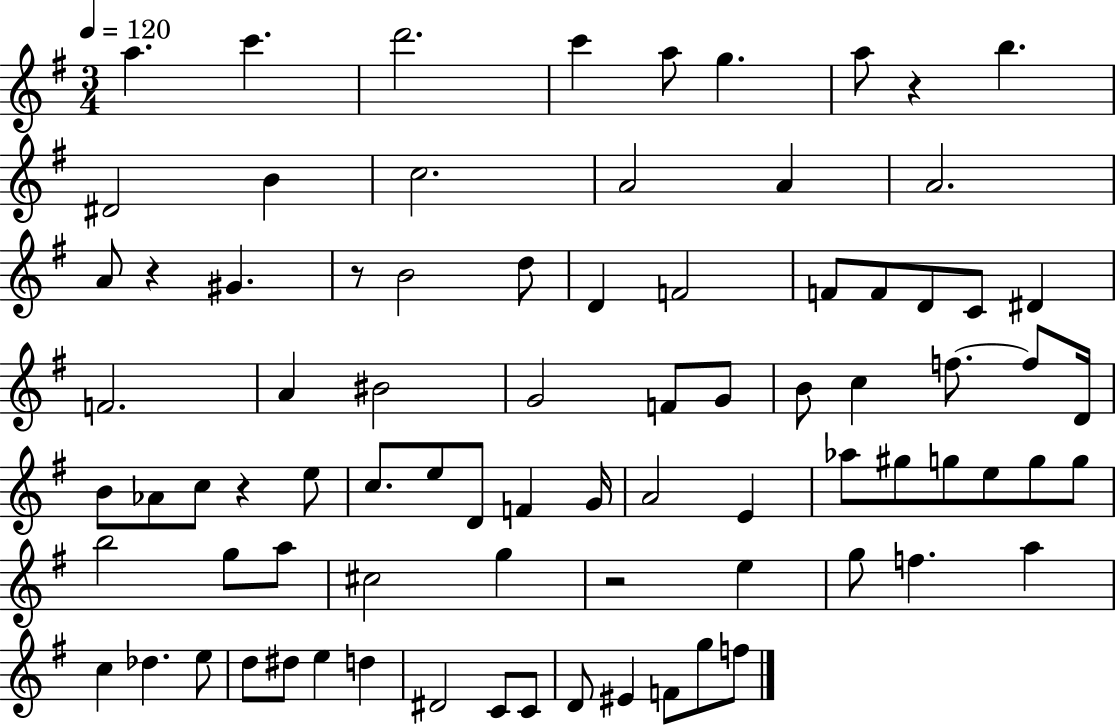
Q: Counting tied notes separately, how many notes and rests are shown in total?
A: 82